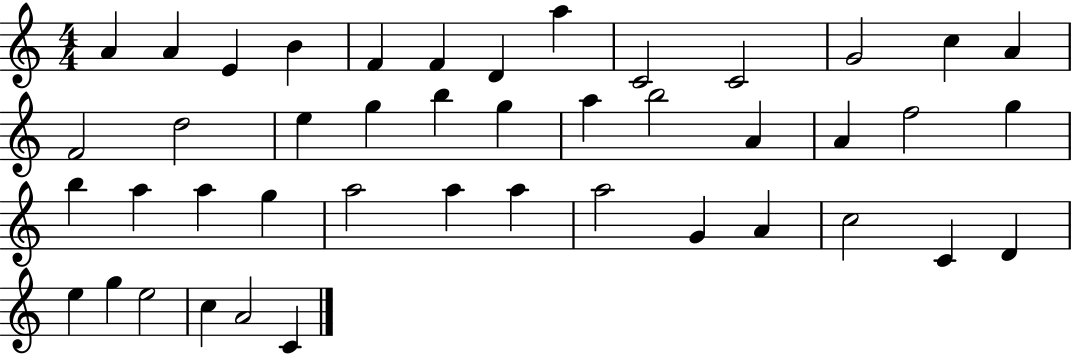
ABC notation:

X:1
T:
M:4/4
L:1/8
K:C
A2 A2 E2 B2 | F2 F2 D2 a2 | C4 C4 | G4 c2 A2 |
F4 d4 | e2 g2 b2 g2 | a2 b4 A2 | A2 f4 g2 |
b2 a2 a2 g2 | a4 a2 a2 | a4 G2 A2 | c4 C2 D2 |
e2 g2 e4 | c2 A4 C2 |]